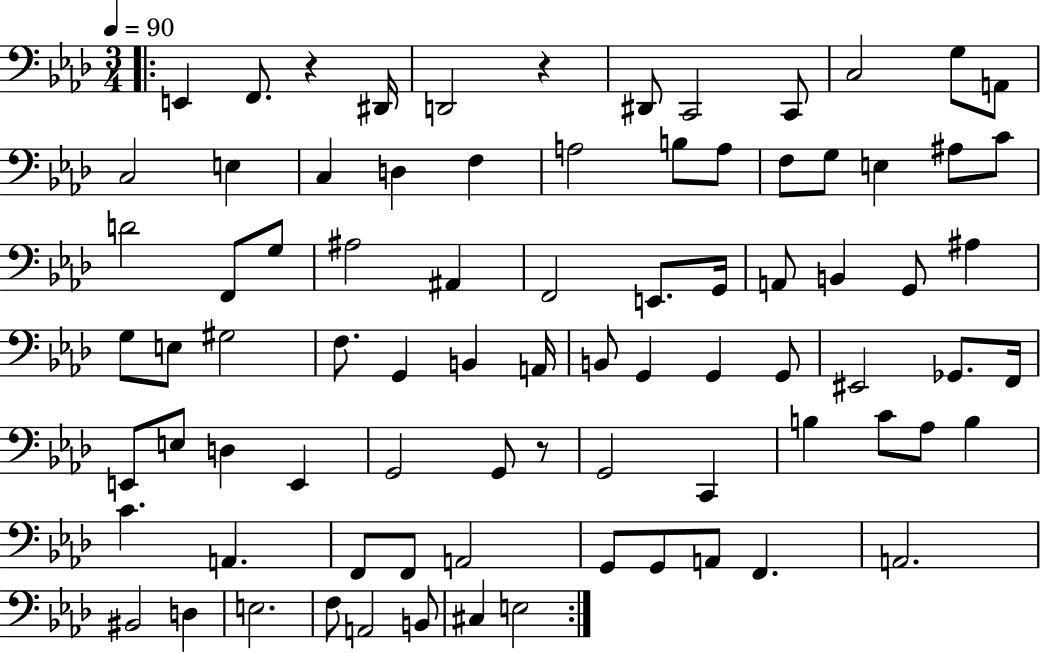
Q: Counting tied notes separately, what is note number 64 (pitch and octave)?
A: F2